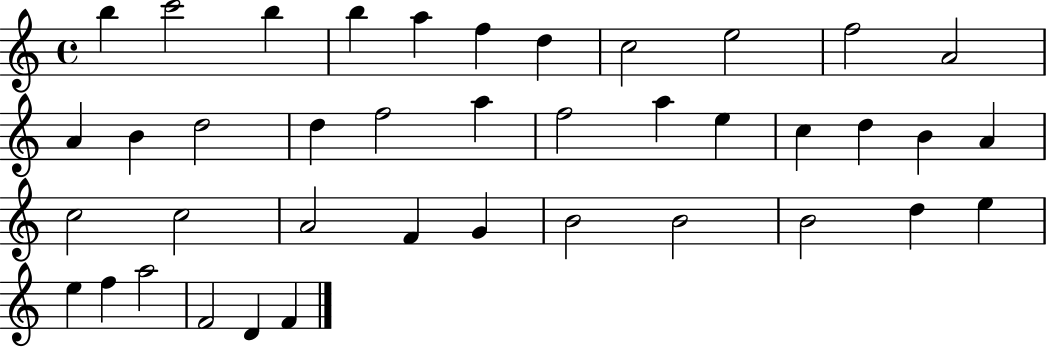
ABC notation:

X:1
T:
M:C
L:1/8
K:C
b2 c'4 b2 | b2 a2 f2 d2 | c4 e4 | f4 A4 |
A2 B2 d4 | d2 f4 a2 | f4 a2 e2 | c2 d2 B2 A2 |
c4 c4 | A4 F2 G2 | B4 B4 | B4 d2 e2 |
e2 f2 a4 | F4 D2 F2 |]